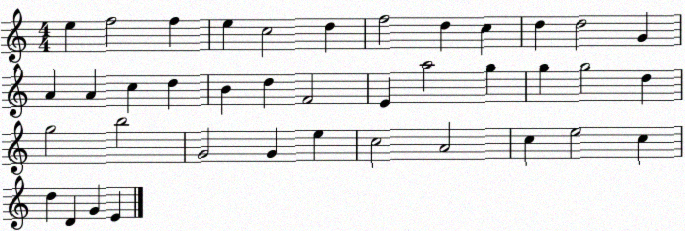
X:1
T:
M:4/4
L:1/8
K:C
e2 f4 f2 | e2 c4 d2 | f4 d2 c2 | d2 d4 G2 |
A2 A2 c2 d2 | B2 d2 F4 | E2 a4 g2 | g2 g4 d2 |
g4 b4 | G4 G2 e2 | c4 A4 | c2 e4 c2 |
d2 D2 G2 E2 |]